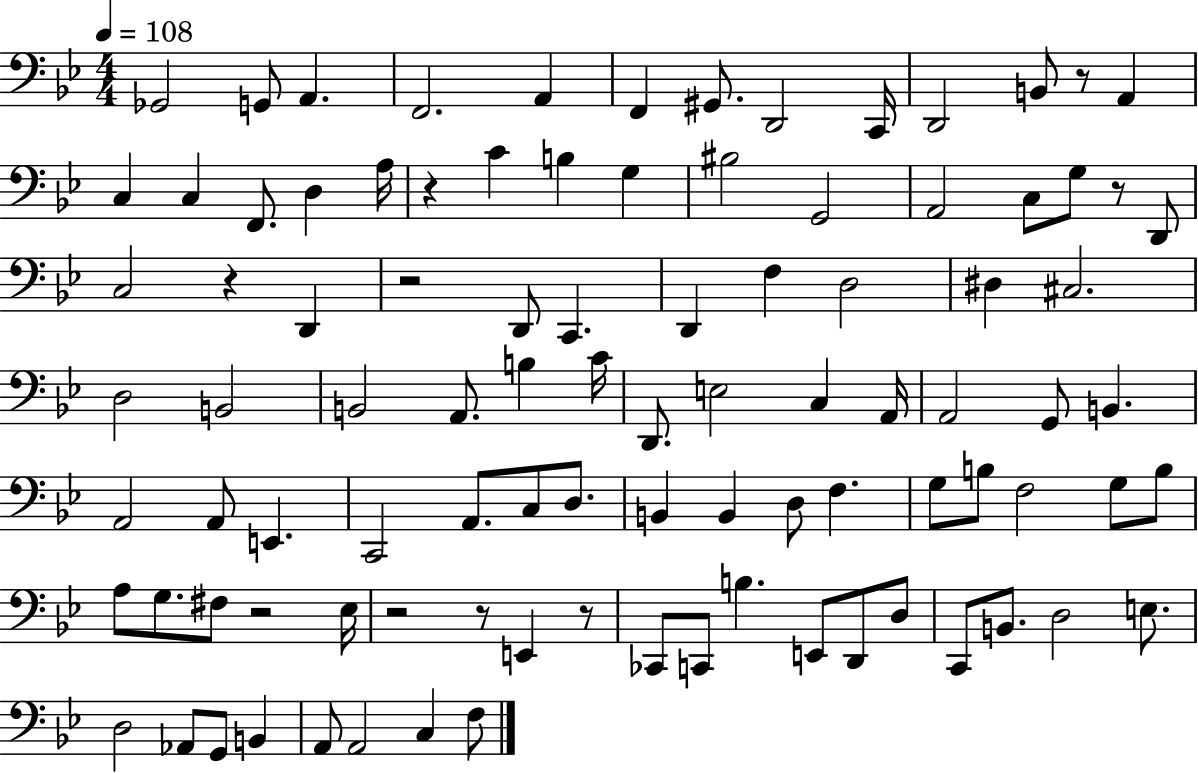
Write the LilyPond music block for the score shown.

{
  \clef bass
  \numericTimeSignature
  \time 4/4
  \key bes \major
  \tempo 4 = 108
  ges,2 g,8 a,4. | f,2. a,4 | f,4 gis,8. d,2 c,16 | d,2 b,8 r8 a,4 | \break c4 c4 f,8. d4 a16 | r4 c'4 b4 g4 | bis2 g,2 | a,2 c8 g8 r8 d,8 | \break c2 r4 d,4 | r2 d,8 c,4. | d,4 f4 d2 | dis4 cis2. | \break d2 b,2 | b,2 a,8. b4 c'16 | d,8. e2 c4 a,16 | a,2 g,8 b,4. | \break a,2 a,8 e,4. | c,2 a,8. c8 d8. | b,4 b,4 d8 f4. | g8 b8 f2 g8 b8 | \break a8 g8. fis8 r2 ees16 | r2 r8 e,4 r8 | ces,8 c,8 b4. e,8 d,8 d8 | c,8 b,8. d2 e8. | \break d2 aes,8 g,8 b,4 | a,8 a,2 c4 f8 | \bar "|."
}